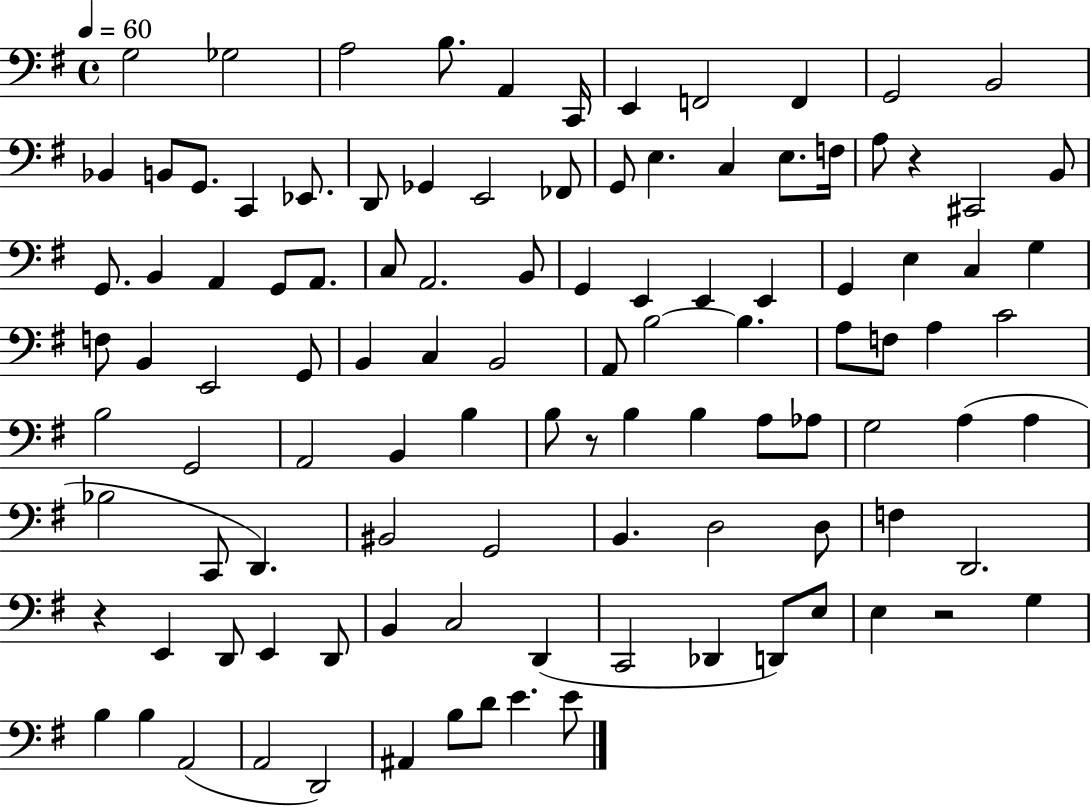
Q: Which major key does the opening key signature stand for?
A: G major